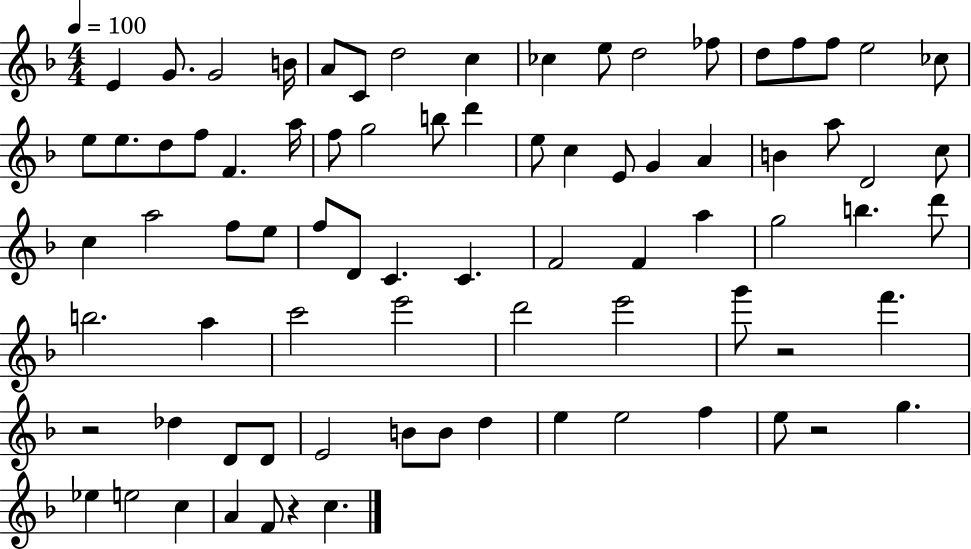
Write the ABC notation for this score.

X:1
T:
M:4/4
L:1/8
Q:1/4=100
K:F
E2 G3/2 G4 =B/2 | A C d4 c2 | _c2 e d4 _f | d f f e4 _c |
e e3/2 d f F3 a/2 | f g4 =b d'2 | e c2 E G2 A2 | =B2 a D4 c |
c2 a4 f e | f D C3 C3 | F4 F2 a2 | g4 =b3 d' |
=b6 a2 | c'4 e'4 | d'4 e'4 | g' z4 f'3 |
z4 _d2 =D =D | E4 =B =B d2 | e2 e4 f2 | e z4 g3 |
_e2 =e4 c2 | A2 F z2 c3 |]